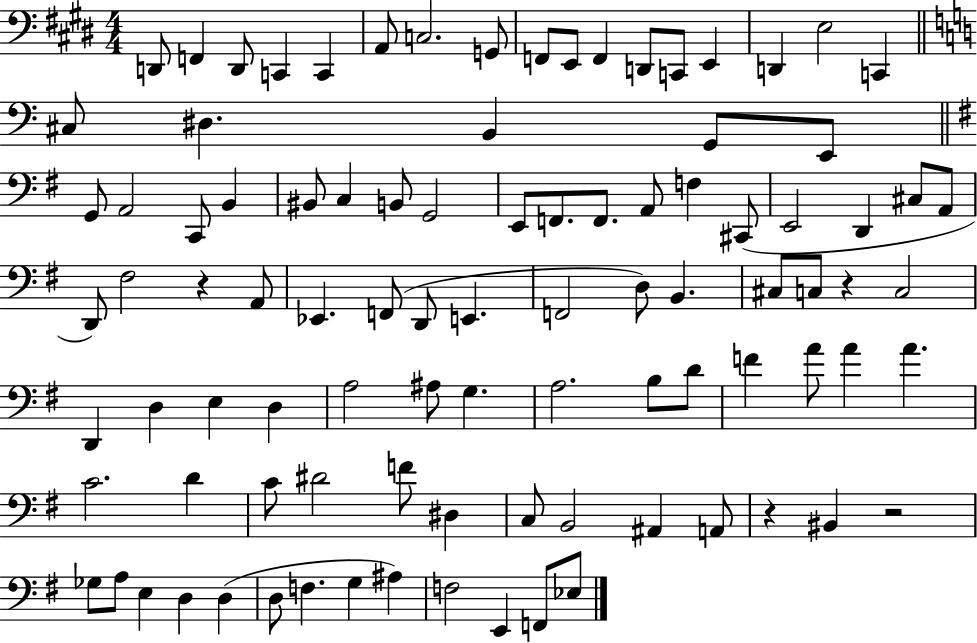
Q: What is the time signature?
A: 4/4